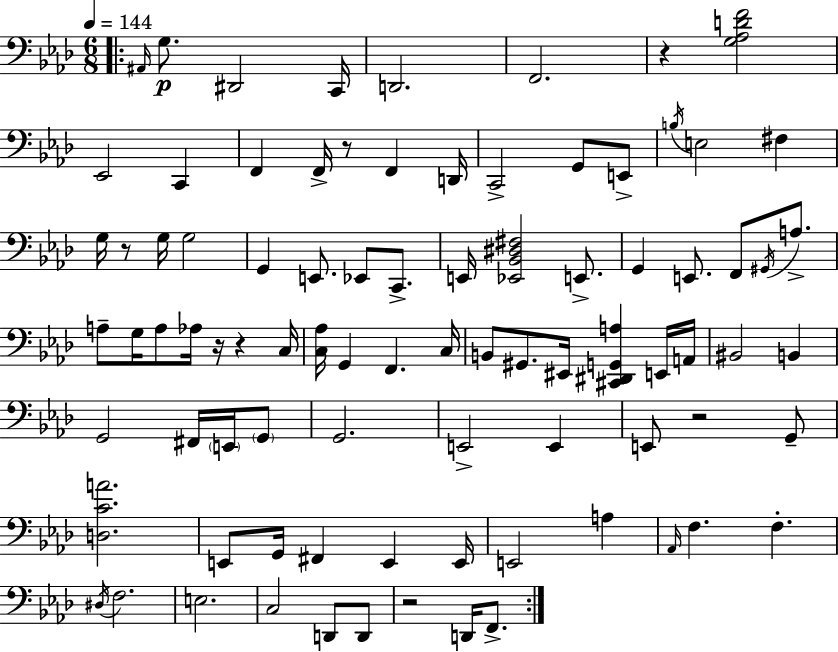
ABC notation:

X:1
T:
M:6/8
L:1/8
Q:1/4=144
K:Ab clef=bass
|: {^A,,/2} !p!G,3/2 ^D,,4 C,,/2 | =D,,6 | F,,6 | z2 [G,A,=DF]4 |
E,,4 C,,2 | F,,2 !accent!F,,/2 z F,,2 =D,,/2 | !accent!C,,4 G,, !accent!=E,, | {/=B,/2} =E,4 ^F,2 |
G,/2 z G,/2 G,4 | G,,2 =E,,3/2 _E,, !accent!C,,3/2 | =E,,/2 [_E,,B,,^D,^F,]4 !accent!=E,,3/2 | G,,2 =E,,3/2 F,, {/^G,,/2} !accent!=A,3/2 |
!tenuto!=A, G,/2 =A, _A,/2 z/2 z2 C,/2 | [C,A,]/2 G,,2 F,,3 C,/2 | =B,, ^G,,3/2 ^E,,/2 [^C,,^D,,=G,,=A,]2 =E,,/2 =A,,/2 | ^B,,4 =B,,2 |
G,,4 ^F,,/2 =E,,/2 G,, | G,,6 | !accent!=E,,4 =E,,2 | =E,, z4 !tenuto!G,, |
[=D,C=A]6 | =E,, G,,/2 ^F,,2 =E,,2 =E,,/2 | =E,,4 =A,2 | {A,,/2} F,3 .F,3 |
{/^D,/2} F,6 | =E,6 | C,4 =D,, =D,, | z4 =D,,/2 !accent!F,,3/2 :|